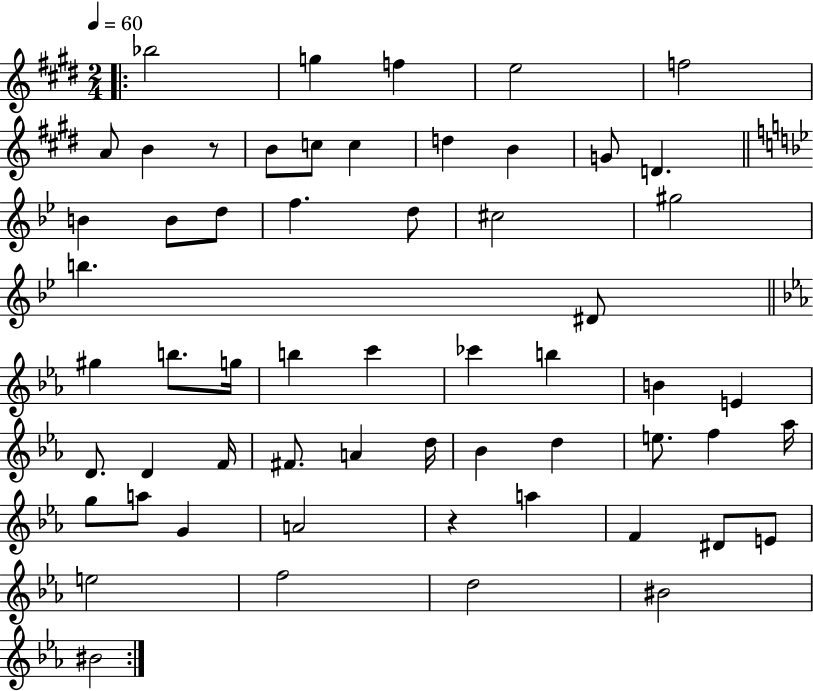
Bb5/h G5/q F5/q E5/h F5/h A4/e B4/q R/e B4/e C5/e C5/q D5/q B4/q G4/e D4/q. B4/q B4/e D5/e F5/q. D5/e C#5/h G#5/h B5/q. D#4/e G#5/q B5/e. G5/s B5/q C6/q Cb6/q B5/q B4/q E4/q D4/e. D4/q F4/s F#4/e. A4/q D5/s Bb4/q D5/q E5/e. F5/q Ab5/s G5/e A5/e G4/q A4/h R/q A5/q F4/q D#4/e E4/e E5/h F5/h D5/h B#4/h B#4/h